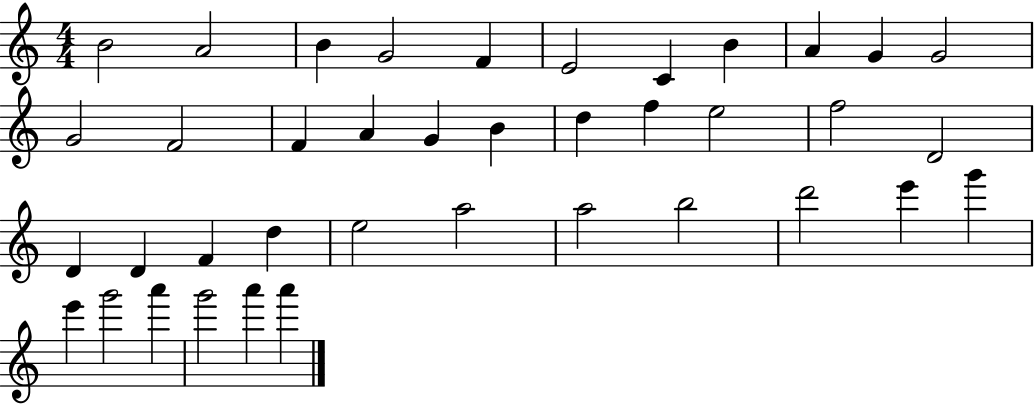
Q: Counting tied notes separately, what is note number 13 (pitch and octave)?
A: F4